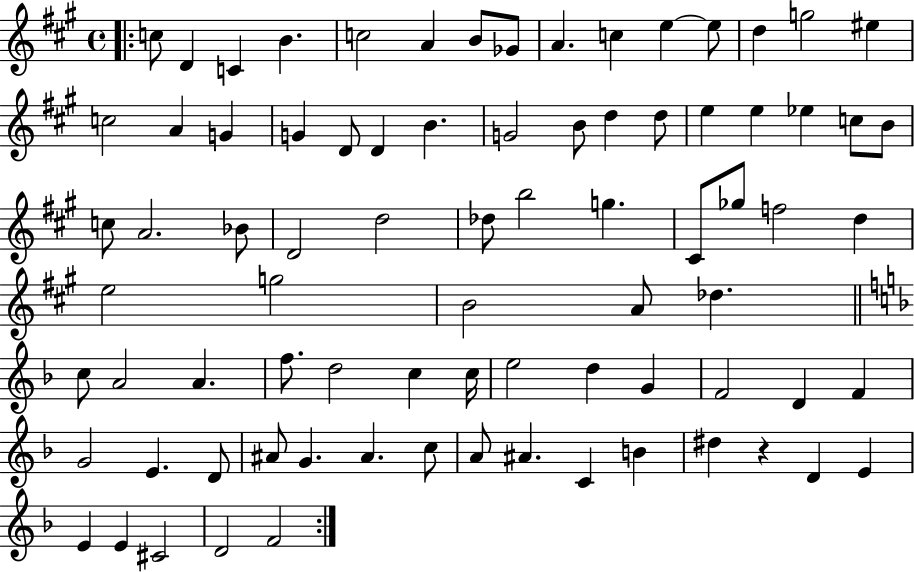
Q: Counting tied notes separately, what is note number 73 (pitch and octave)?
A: D#5